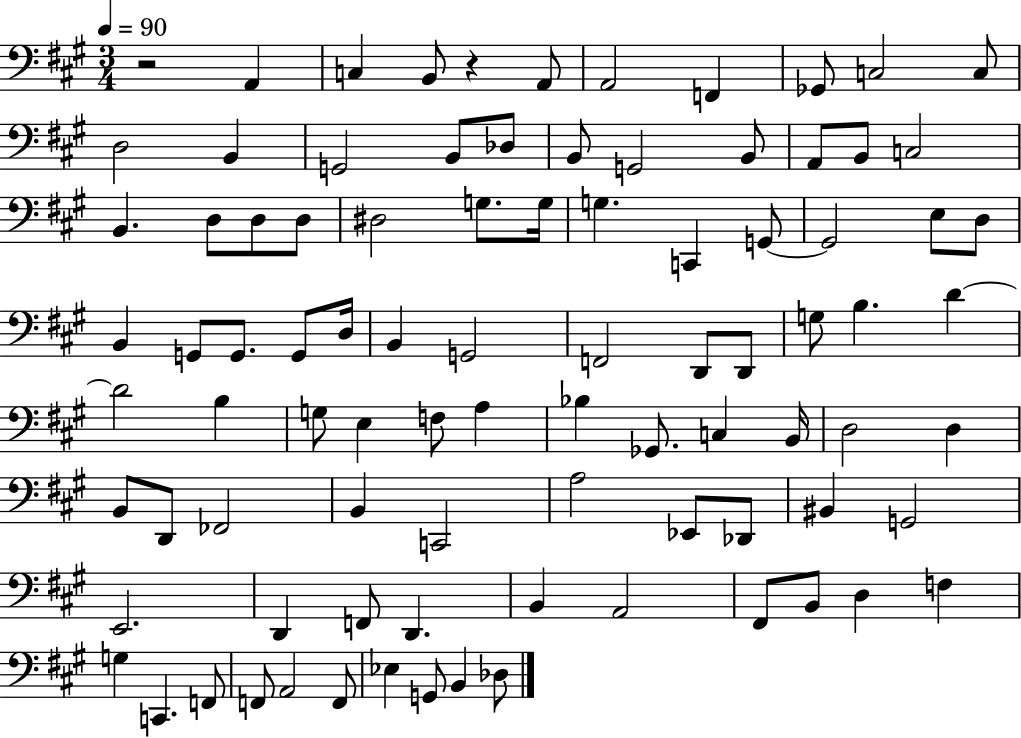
X:1
T:
M:3/4
L:1/8
Q:1/4=90
K:A clef=bass
z4 A,,2 | =C,2 B,, z2 A,, | A,,4 =F,,2 | _G,, =C,4 =C, |
D,4 B,,2 | =G,,4 B,, _D, | B,, =G,,4 B,, | A,, B,, =C,4 |
B,,3 D, D, D, | ^D,4 =G,3/2 =G,/2 | =G,3 =C,,2 =G,,- | =G,,4 E, D, |
B,,2 =G,, =G,,3/2 =G,, D,/2 | B,,2 =G,,4 | =F,,4 D,, D,, | =G, B,3 D2- |
D4 B,2 | =G, E,2 =F, A,2 | _B,2 _G,,3/2 =C,2 =B,,/2 | D,4 D,2 |
B,, D,, _F,,4 | B,,2 =C,,4 | A,4 _E,, _D,, | ^B,,2 =G,,4 |
E,,6 | D,,2 =F,, D,,3 | B,,2 A,,4 | F,, B,, D,2 =F,2 |
=G,2 =C,,3 =F,, | =F,, A,,4 =F,, | _E,2 =G,, B,,2 _D, |]